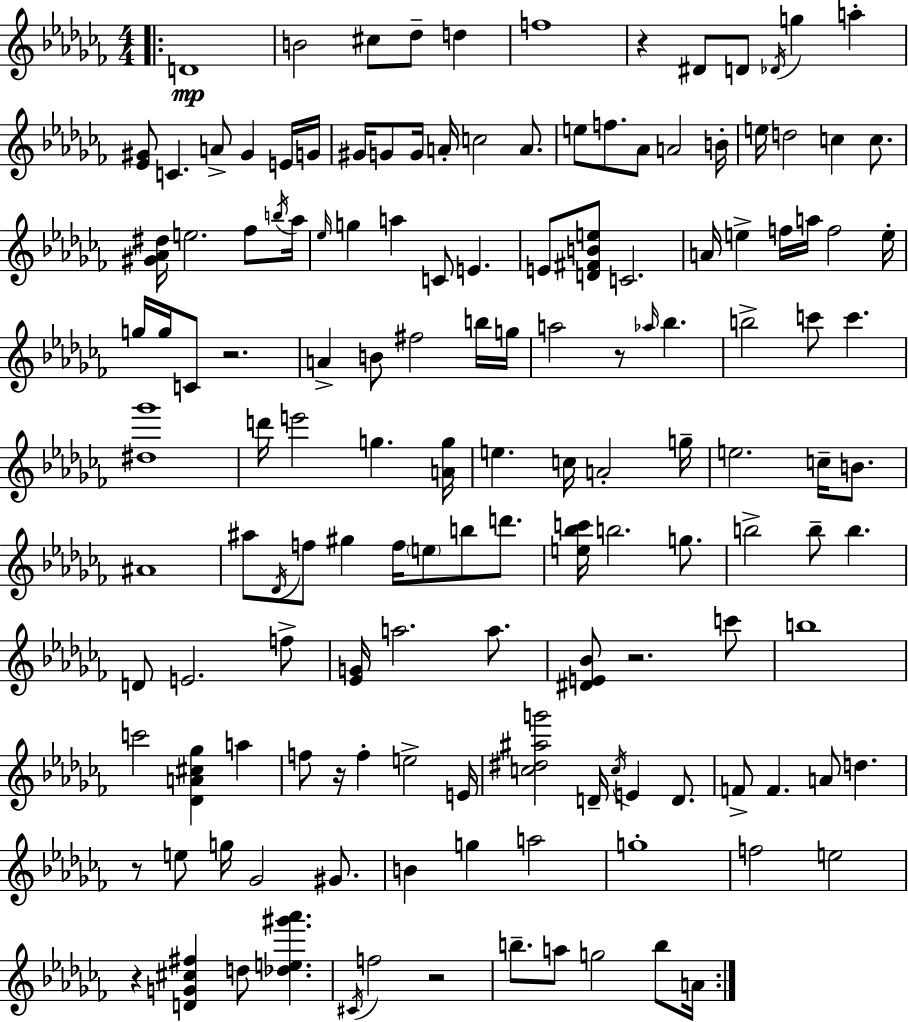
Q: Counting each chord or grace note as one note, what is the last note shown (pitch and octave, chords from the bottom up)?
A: A4